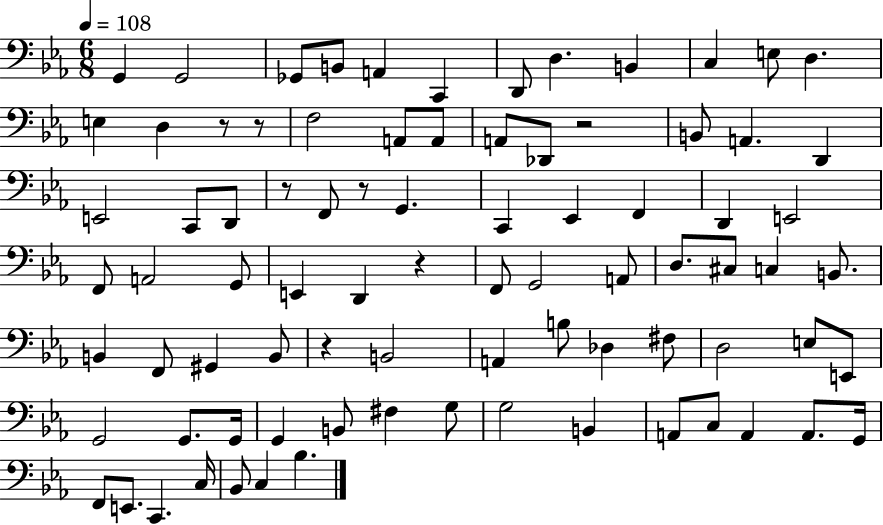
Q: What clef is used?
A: bass